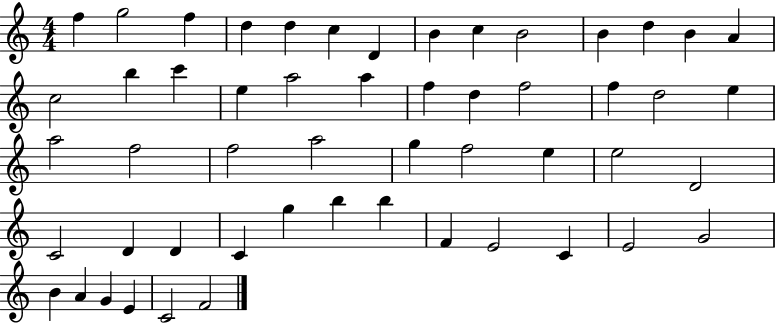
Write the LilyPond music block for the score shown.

{
  \clef treble
  \numericTimeSignature
  \time 4/4
  \key c \major
  f''4 g''2 f''4 | d''4 d''4 c''4 d'4 | b'4 c''4 b'2 | b'4 d''4 b'4 a'4 | \break c''2 b''4 c'''4 | e''4 a''2 a''4 | f''4 d''4 f''2 | f''4 d''2 e''4 | \break a''2 f''2 | f''2 a''2 | g''4 f''2 e''4 | e''2 d'2 | \break c'2 d'4 d'4 | c'4 g''4 b''4 b''4 | f'4 e'2 c'4 | e'2 g'2 | \break b'4 a'4 g'4 e'4 | c'2 f'2 | \bar "|."
}